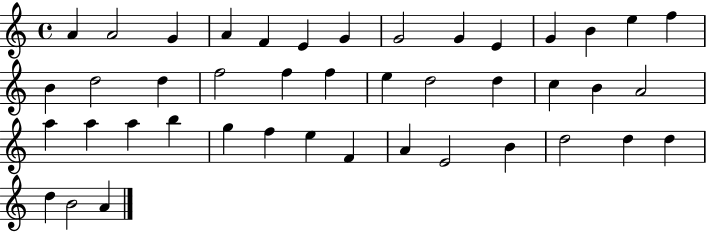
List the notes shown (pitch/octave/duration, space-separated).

A4/q A4/h G4/q A4/q F4/q E4/q G4/q G4/h G4/q E4/q G4/q B4/q E5/q F5/q B4/q D5/h D5/q F5/h F5/q F5/q E5/q D5/h D5/q C5/q B4/q A4/h A5/q A5/q A5/q B5/q G5/q F5/q E5/q F4/q A4/q E4/h B4/q D5/h D5/q D5/q D5/q B4/h A4/q